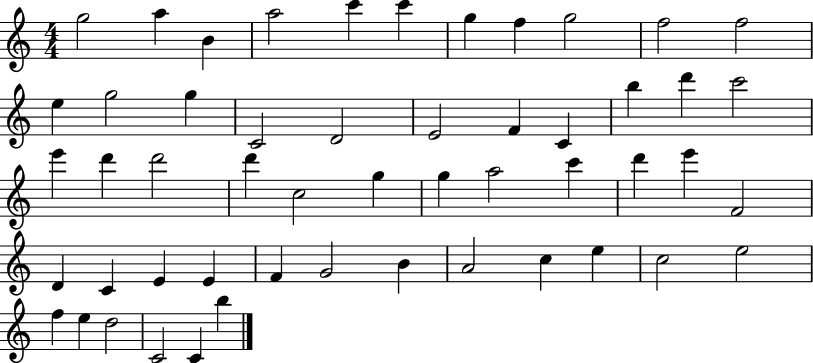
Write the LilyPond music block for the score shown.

{
  \clef treble
  \numericTimeSignature
  \time 4/4
  \key c \major
  g''2 a''4 b'4 | a''2 c'''4 c'''4 | g''4 f''4 g''2 | f''2 f''2 | \break e''4 g''2 g''4 | c'2 d'2 | e'2 f'4 c'4 | b''4 d'''4 c'''2 | \break e'''4 d'''4 d'''2 | d'''4 c''2 g''4 | g''4 a''2 c'''4 | d'''4 e'''4 f'2 | \break d'4 c'4 e'4 e'4 | f'4 g'2 b'4 | a'2 c''4 e''4 | c''2 e''2 | \break f''4 e''4 d''2 | c'2 c'4 b''4 | \bar "|."
}